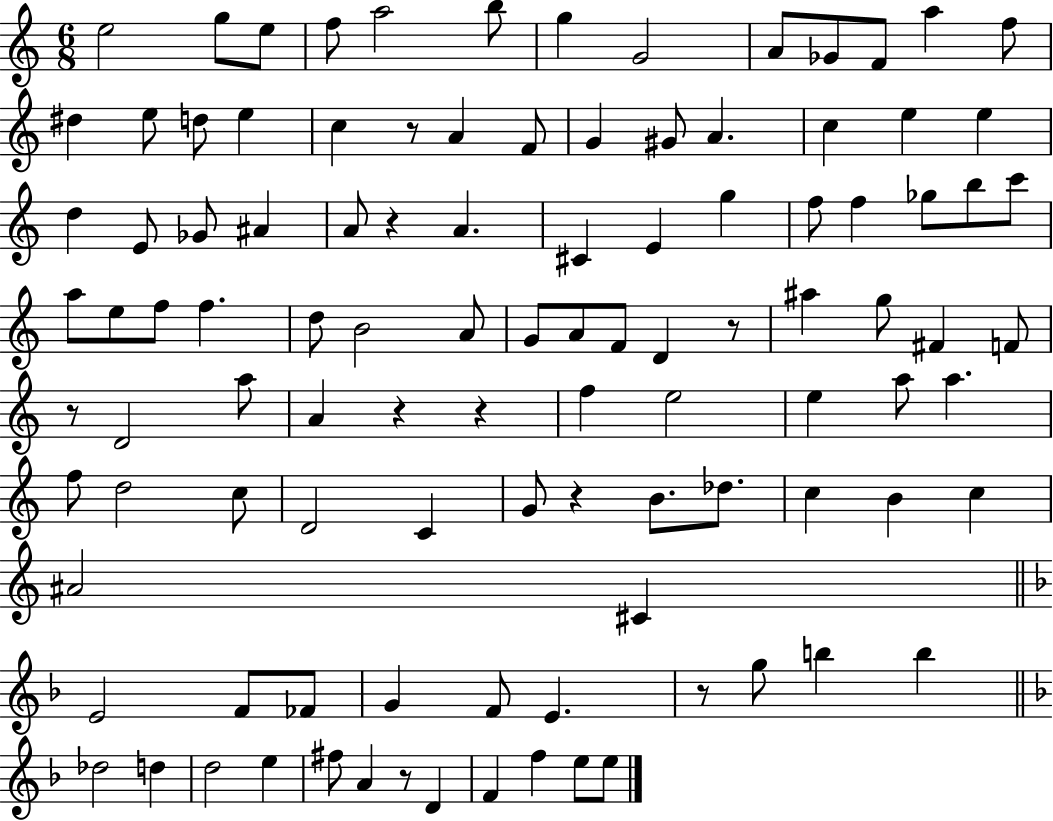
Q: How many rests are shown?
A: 9